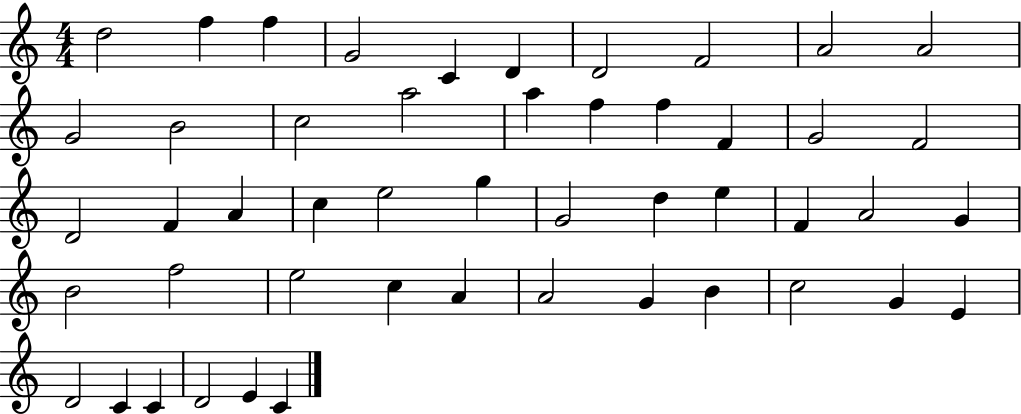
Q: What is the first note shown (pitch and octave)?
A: D5